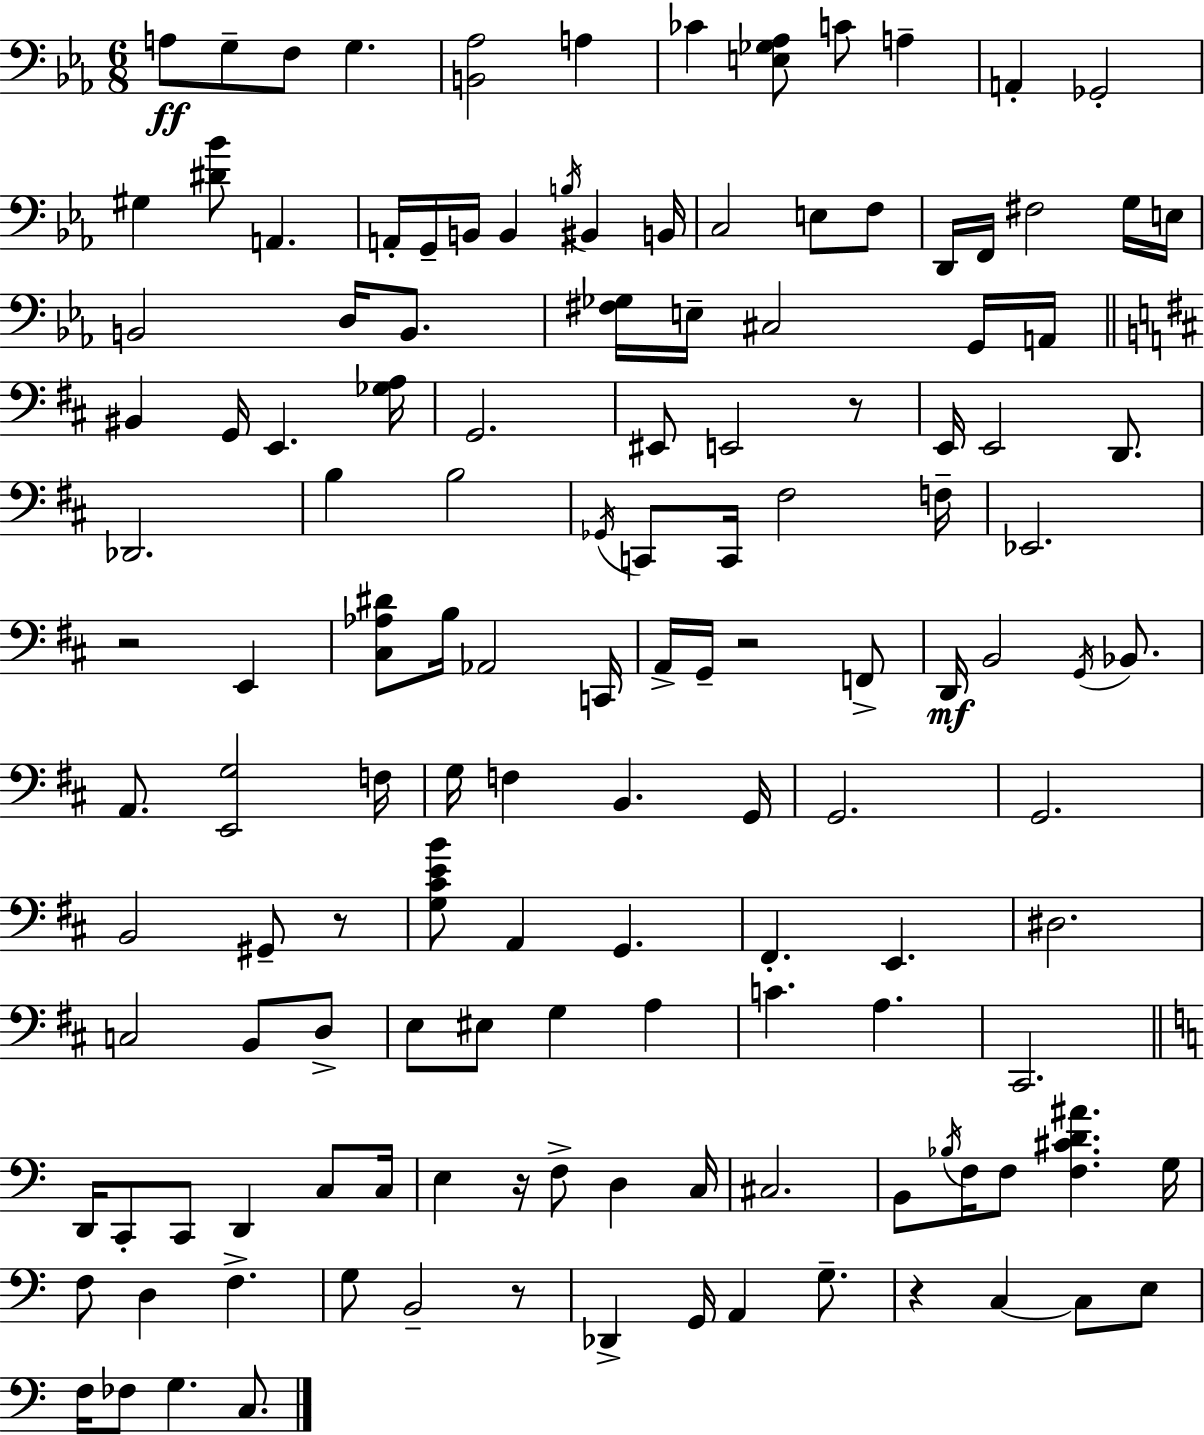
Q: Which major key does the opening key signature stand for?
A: Eb major